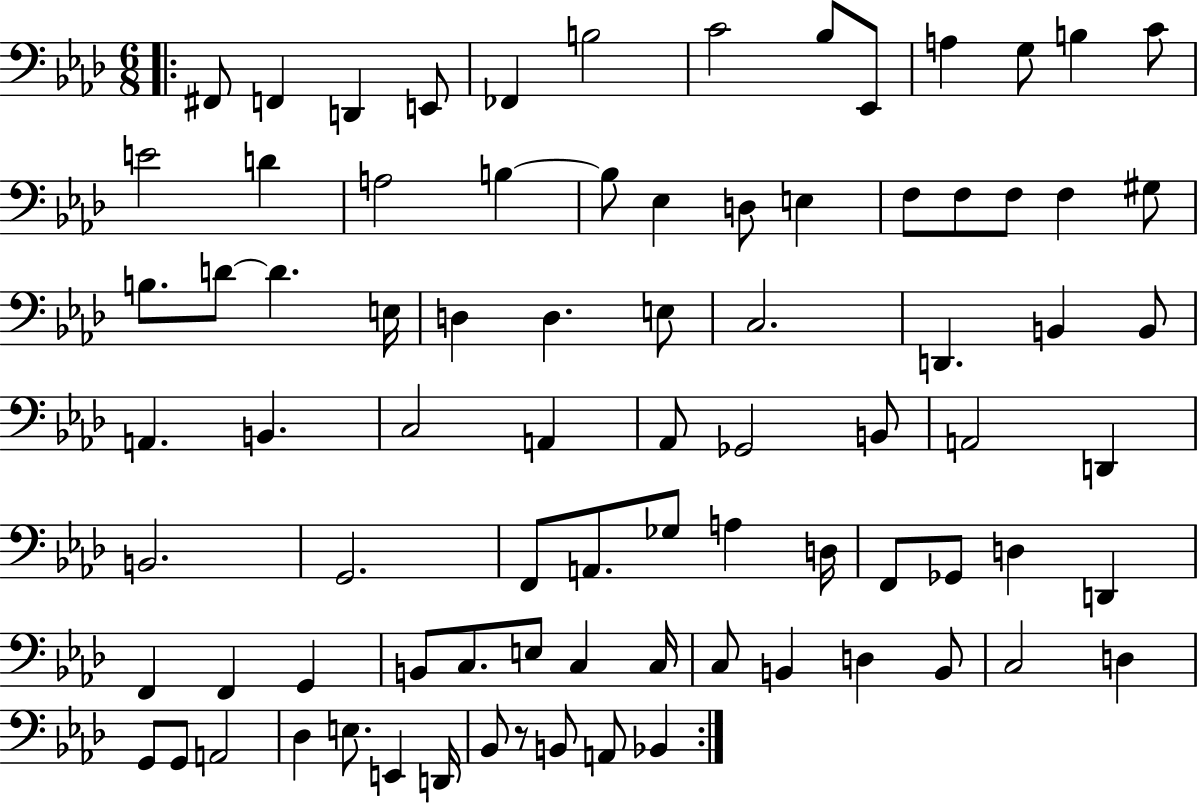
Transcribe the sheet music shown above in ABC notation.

X:1
T:
M:6/8
L:1/8
K:Ab clef=bass
|: ^F,, =F,,2 =D,,2 =E,, | _F,,2 =B,4 | C4 B, E,, | =A,2 G, =B,2 C |
=E4 =D2 | =A,4 =B,2- | =B, E,2 =D, =E,2 | F, F, F, F,2 ^G, |
=B,3/2 =D- =D3 =E,/2 | =D,2 =D,3 =E, | C,6 | =D,,3 =B,,2 =B,, |
=A,,3 =B,,3 | C,4 =A,,2 | A,, _G,,4 =B,, | =A,,4 =D,,2 |
=B,,6 | G,,6 | F,, =A,,3/2 _G, =A,2 =D,/2 | F,, _G,, =D,2 =D,,2 |
F,,2 F,,2 G,,2 | =B,, C,3/2 =E, C,2 C,/2 | C, =B,,2 =D,2 =B,, | C,4 =D,2 |
G,, G,, =A,,4 | D,2 =E,3/2 =E,,2 =D,,/2 | B,, z =B,, =A,, _B,,2 :|